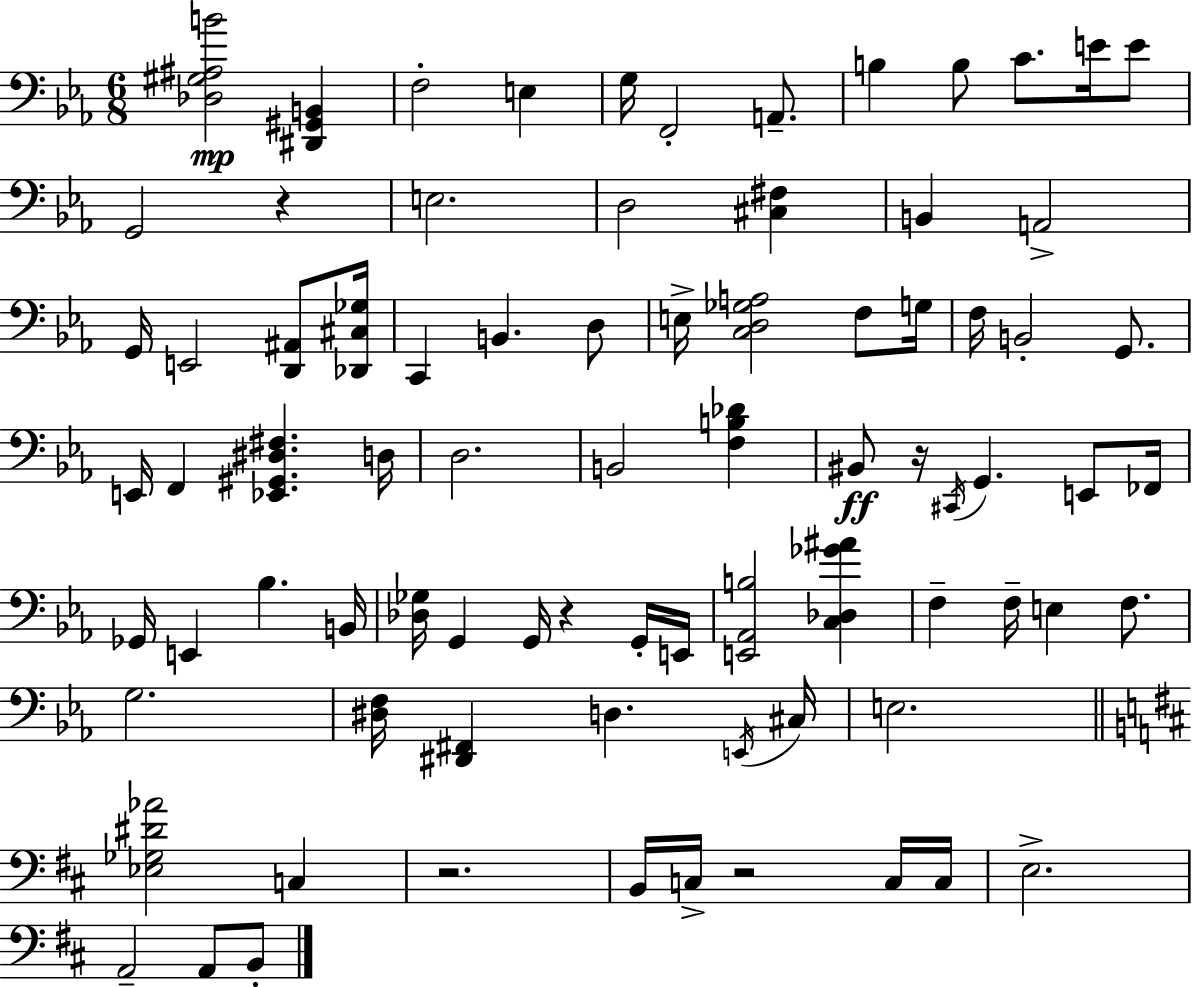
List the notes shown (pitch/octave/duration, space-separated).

[Db3,G#3,A#3,B4]/h [D#2,G#2,B2]/q F3/h E3/q G3/s F2/h A2/e. B3/q B3/e C4/e. E4/s E4/e G2/h R/q E3/h. D3/h [C#3,F#3]/q B2/q A2/h G2/s E2/h [D2,A#2]/e [Db2,C#3,Gb3]/s C2/q B2/q. D3/e E3/s [C3,D3,Gb3,A3]/h F3/e G3/s F3/s B2/h G2/e. E2/s F2/q [Eb2,G#2,D#3,F#3]/q. D3/s D3/h. B2/h [F3,B3,Db4]/q B#2/e R/s {C#2/s} G2/q. E2/e Fb2/s Gb2/s E2/q Bb3/q. B2/s [Db3,Gb3]/s G2/q G2/s R/q G2/s E2/s [E2,Ab2,B3]/h [C3,Db3,Gb4,A#4]/q F3/q F3/s E3/q F3/e. G3/h. [D#3,F3]/s [D#2,F#2]/q D3/q. {E2/s} C#3/s E3/h. [Eb3,Gb3,D#4,Ab4]/h C3/q R/h. B2/s C3/s R/h C3/s C3/s E3/h. A2/h A2/e B2/e